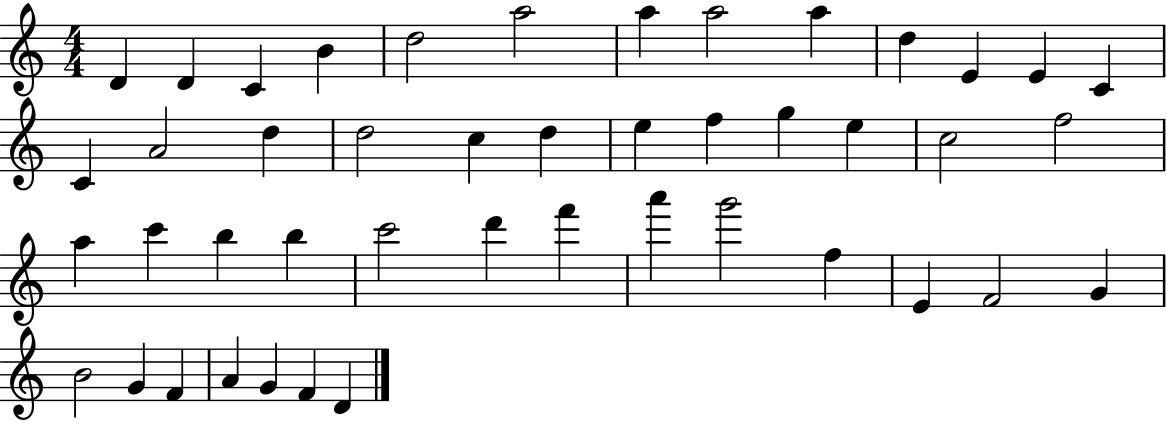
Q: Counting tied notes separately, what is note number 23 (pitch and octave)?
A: E5